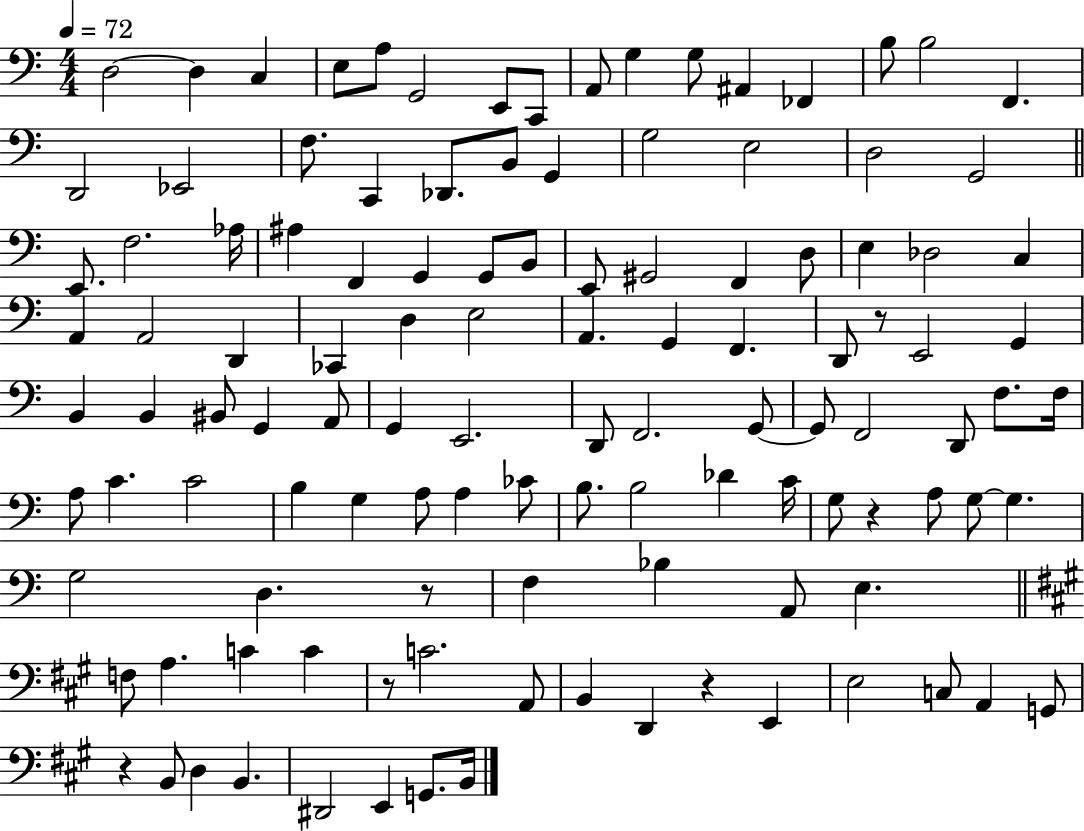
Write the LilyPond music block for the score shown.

{
  \clef bass
  \numericTimeSignature
  \time 4/4
  \key c \major
  \tempo 4 = 72
  d2~ d4 c4 | e8 a8 g,2 e,8 c,8 | a,8 g4 g8 ais,4 fes,4 | b8 b2 f,4. | \break d,2 ees,2 | f8. c,4 des,8. b,8 g,4 | g2 e2 | d2 g,2 | \break \bar "||" \break \key c \major e,8. f2. aes16 | ais4 f,4 g,4 g,8 b,8 | e,8 gis,2 f,4 d8 | e4 des2 c4 | \break a,4 a,2 d,4 | ces,4 d4 e2 | a,4. g,4 f,4. | d,8 r8 e,2 g,4 | \break b,4 b,4 bis,8 g,4 a,8 | g,4 e,2. | d,8 f,2. g,8~ | g,8 f,2 d,8 f8. f16 | \break a8 c'4. c'2 | b4 g4 a8 a4 ces'8 | b8. b2 des'4 c'16 | g8 r4 a8 g8~ g4. | \break g2 d4. r8 | f4 bes4 a,8 e4. | \bar "||" \break \key a \major f8 a4. c'4 c'4 | r8 c'2. a,8 | b,4 d,4 r4 e,4 | e2 c8 a,4 g,8 | \break r4 b,8 d4 b,4. | dis,2 e,4 g,8. b,16 | \bar "|."
}